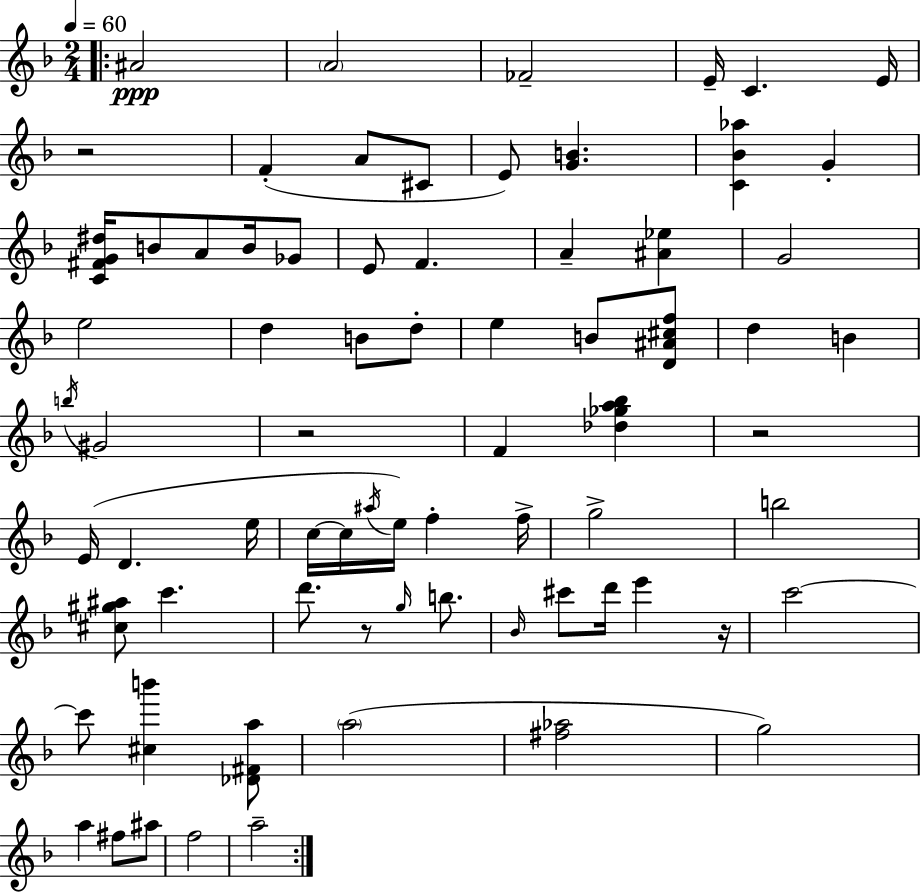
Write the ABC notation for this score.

X:1
T:
M:2/4
L:1/8
Q:1/4=60
K:F
|: !ppp!^A4 | A4 | !tenuto!_F4 | !tenuto!E/2 C3 E/2 |
z4 | (.F2 A ^C | E) [G=B]3 | [CB_a]2 .G2 |
[C^FG^d]/2 =B A =B/2 _G | E F3 | !tenuto!A2 [^A_e]2 | G4 |
e4 | d2 =B .d | e2 =B [D^A^cf] | d2 =B2 |
{/=b/2} ^G4 | z4 | F2 [_d_gab]2 | z4 |
(E/2 D3 e/2 | c/2- c/2 {/^a/2} e/2) .f2 !accent!f/2 | !accent!g4 | =b4 |
[^c^g^a] =c'3 | d'3/2 z {g/2} =b3/2 | {B/2} ^c' d'/2 e'2 z/2 | c'4- |
c' [^c=b']2 [_D^Fa] | (a4 | [^f_a]4 | g4) |
a2 ^f ^a | f4 | !tenuto!a4 :|